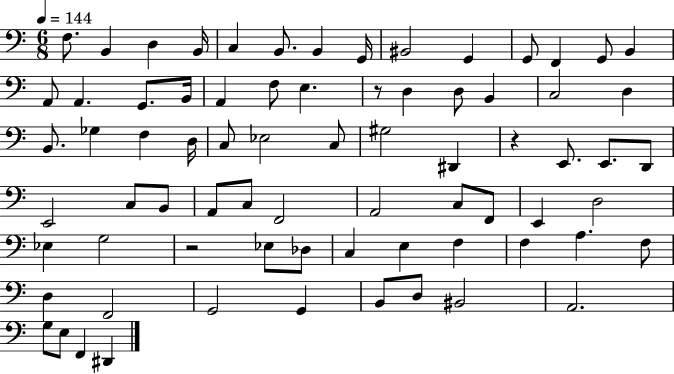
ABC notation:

X:1
T:
M:6/8
L:1/8
Q:1/4=144
K:C clef=bass
F,3/2 B,,2 D,2 B,,/2 | C,2 B,,3/2 B,,2 G,,/2 | ^B,,4 G,,2 | G,, F,,2 G,, B,,2 |
A,, A,,3 G,,3/2 B,,/2 | A,,2 F, E,3 | z D,2 D, B,,2 | C,4 D,2 |
B,,3/2 _G,2 F,2 D,/2 | C, _E,4 C, | ^G,4 ^D,,2 | z2 E,,3/2 E,,3/2 D,, |
E,,4 C, B,, | A,, C, F,,4 | A,,4 C, F,, | E,,2 D,4 |
_E,2 G,4 | z4 _E, _D, | C,2 E,2 F,2 | F,2 A,3 F, |
D,2 F,,4 | G,,4 G,,2 | B,, D, ^B,,4 | A,,6 |
G, E, F,,2 ^D,,2 |]